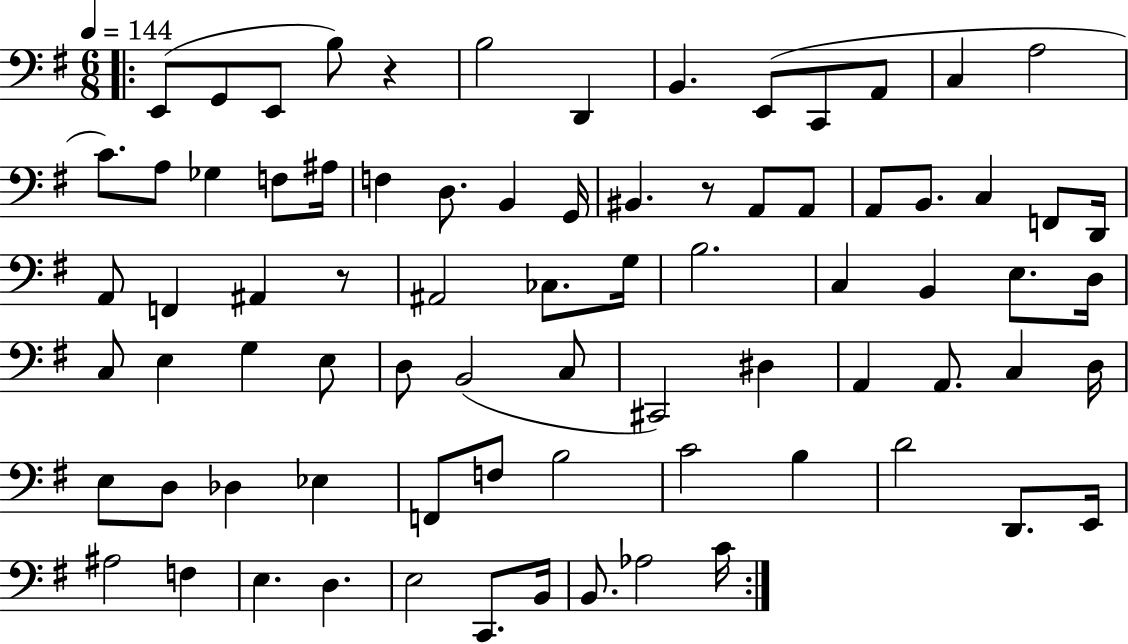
X:1
T:
M:6/8
L:1/8
Q:1/4=144
K:G clef=bass
|: (E,, G,, E,, B,) z2 | B,4 D,,2 | B,,3 (E,, C,, A,, | C,2 A,4 |
C3/2) A, _G,2 =F, ^A,/2 | =F,2 D,3/2 B,,2 G,,/2 | ^B,,3 z A,, A,, | A,, B,,3/2 C,2 =F,, D,,/2 |
A,, =F,,2 ^A,,2 z | ^A,,4 _C,3/2 G,/2 | B,6 | C,2 B,,2 E,3/2 D,/2 |
C, E,2 G,2 E, | D, (B,,4 C, | ^C,,4) ^D,2 | A,,2 A,,3/2 C,2 D,/2 |
E, D, _D,2 _E,2 | =F,, =F, B,4 | C4 B,2 | D4 D,,3/2 E,,/2 |
^A,4 =F,2 | E,3 D,3 | E,4 C,,3/2 B,,/2 | B,,3/2 _A,4 C/2 :|